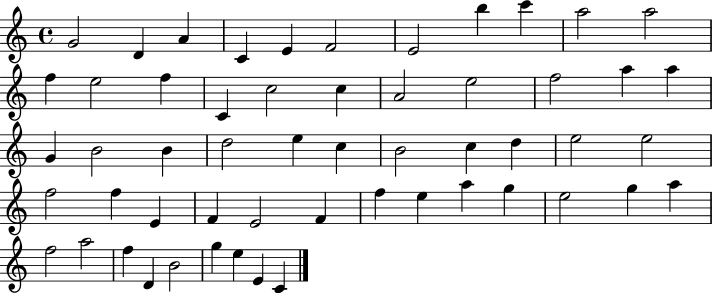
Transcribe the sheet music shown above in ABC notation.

X:1
T:
M:C
L:1/8
K:C
G4 D2 A2 | C2 E2 F4 | E4 b2 c'2 | a4 a4 |
f2 e4 f2 | C2 c4 c2 | A4 e4 | f4 a2 a2 |
G2 B4 B2 | d4 e2 c2 | B4 c2 d2 | e4 e4 |
f4 f2 E2 | F2 E4 F2 | f2 e2 a2 g2 | e4 g2 a2 |
f4 a4 | f2 D2 B4 | g2 e2 E2 C2 |]